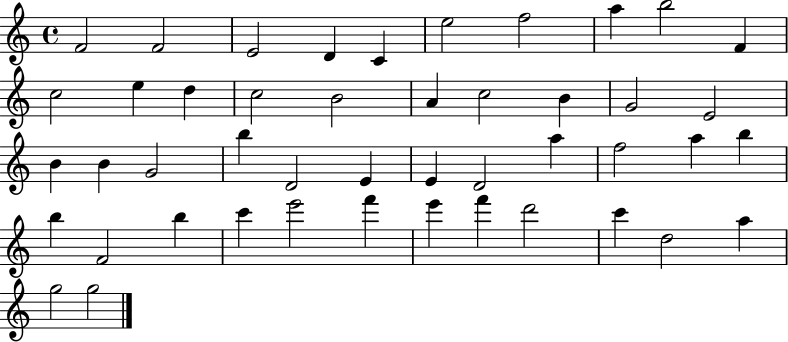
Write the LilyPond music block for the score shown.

{
  \clef treble
  \time 4/4
  \defaultTimeSignature
  \key c \major
  f'2 f'2 | e'2 d'4 c'4 | e''2 f''2 | a''4 b''2 f'4 | \break c''2 e''4 d''4 | c''2 b'2 | a'4 c''2 b'4 | g'2 e'2 | \break b'4 b'4 g'2 | b''4 d'2 e'4 | e'4 d'2 a''4 | f''2 a''4 b''4 | \break b''4 f'2 b''4 | c'''4 e'''2 f'''4 | e'''4 f'''4 d'''2 | c'''4 d''2 a''4 | \break g''2 g''2 | \bar "|."
}